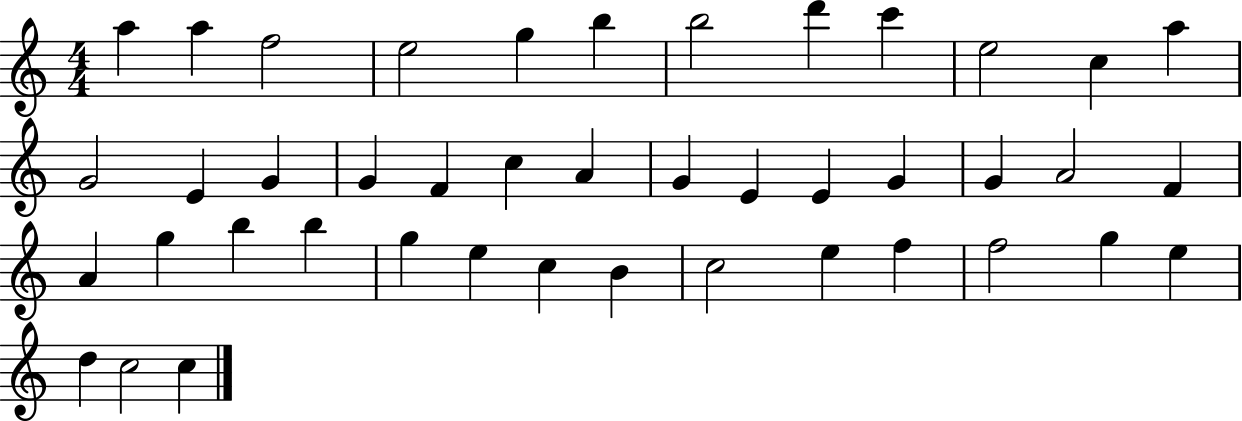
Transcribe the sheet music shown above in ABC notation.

X:1
T:
M:4/4
L:1/8
K:C
a2 a2 f4 | e4 g2 b2 | b4 d'2 c'2 | e4 c2 a2 |
G4 E2 G2 | G2 F2 c2 A2 | G2 E2 E2 G2 | G2 A4 F2 |
A2 g2 b2 b2 | g2 e2 c2 B2 | c4 e2 f2 | f4 g2 e2 |
d2 c4 c2 |]